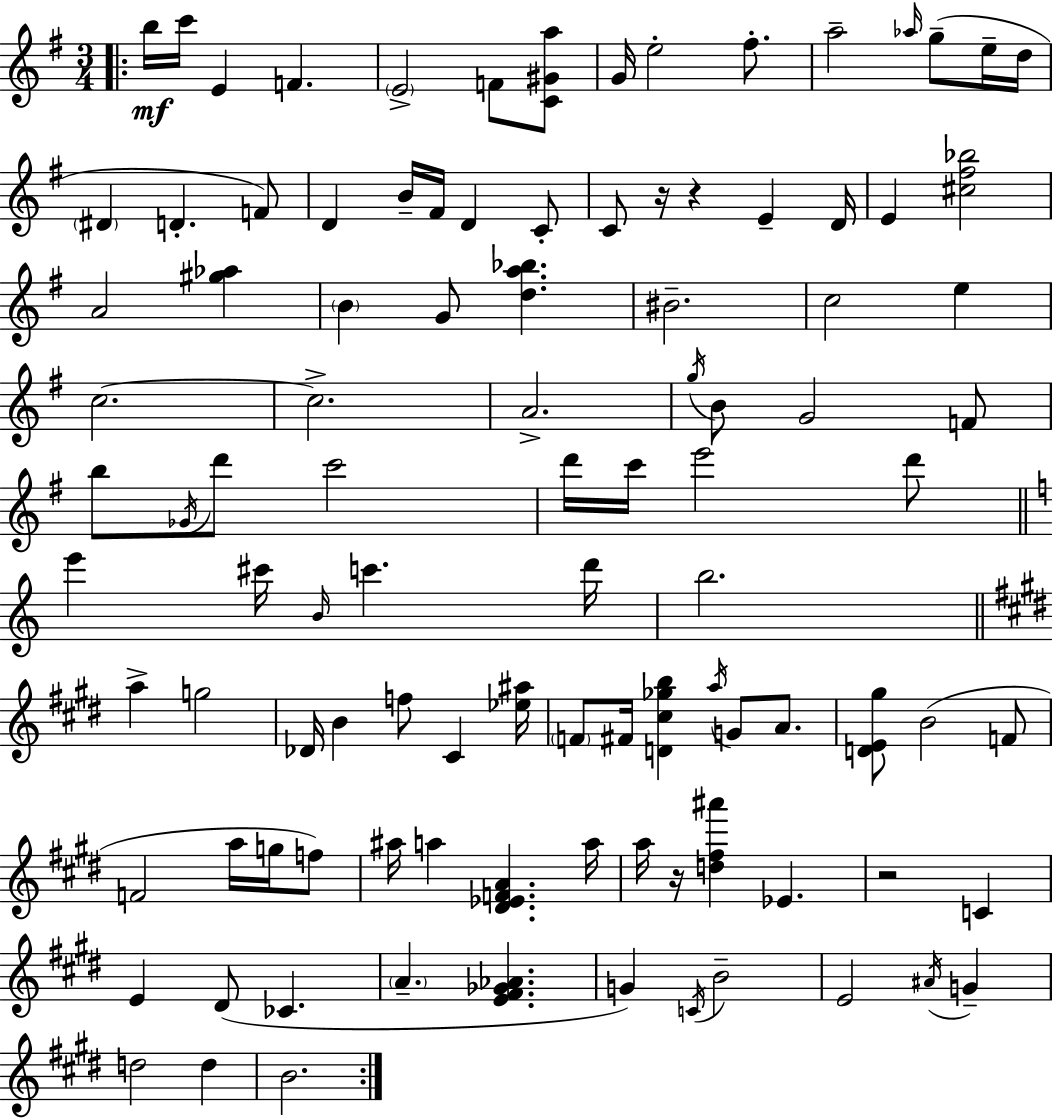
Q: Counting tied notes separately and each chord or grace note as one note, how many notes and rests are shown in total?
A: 103